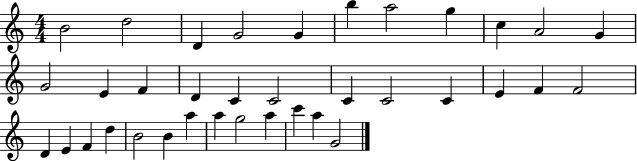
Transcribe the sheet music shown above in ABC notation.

X:1
T:
M:4/4
L:1/8
K:C
B4 d4 | D2 G4 G2 | b2 a4 g2 | c2 A4 G2 |
G4 E2 F2 | D2 C2 C4 | C2 C4 C2 | E2 F2 F4 |
D2 E2 F2 d2 | B4 B2 a2 | a2 g4 a2 | c'2 a2 G4 |]